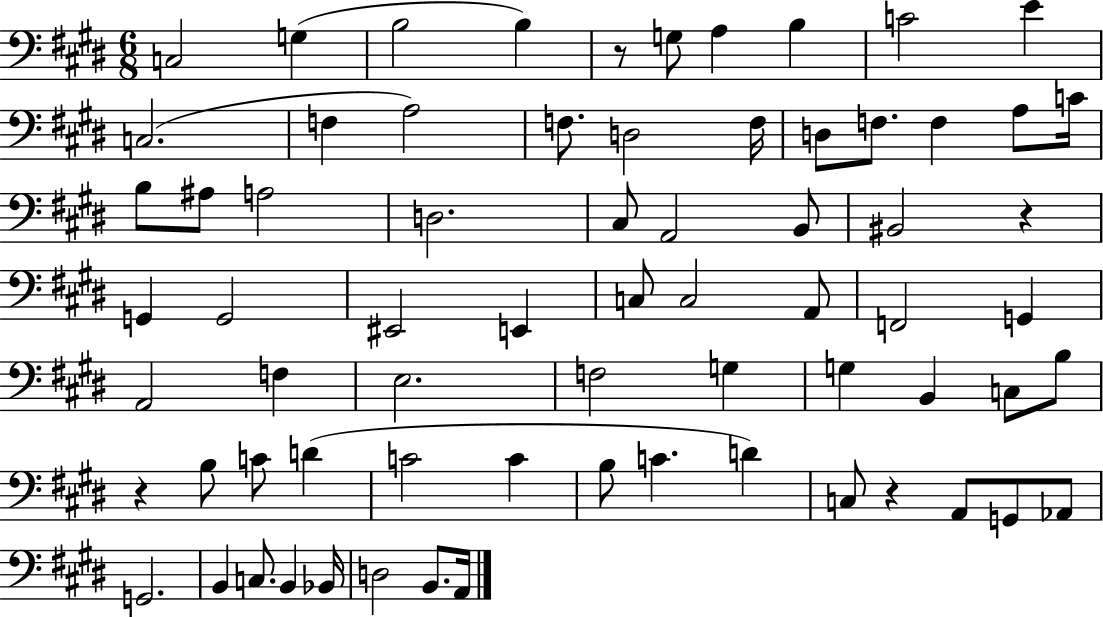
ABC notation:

X:1
T:
M:6/8
L:1/8
K:E clef=bass
=C,4 (=G,2 | B,4 B,2) | z =G, A,2 B,2 | =C4 E2 |
(=C,6 | =F,2 A,4) | =F,3/2 =D,4 =F,/2 | =D, =F,3/2 =F,2 A, =C/2 |
B, ^A, =A,4 | =D,6 | C, A,,4 B,, | ^B,,4 z2 |
=G,,2 =G,,4 | ^E,,4 =E,,2 | =C, =C,4 A,, | =F,,4 =G,,2 |
A,,4 =F,2 | E,6 | =F,4 =G,2 | =G,2 B,,2 =C, B, |
z2 B, =C (=D2 | =C4 =C2 | B, =C3 =D2) | =C, z2 A,, =G,, _A,, |
=G,,6 | B,,2 =C,3/2 B,,2 _B,,/2 | =D,4 B,,3/2 A,,/2 |]